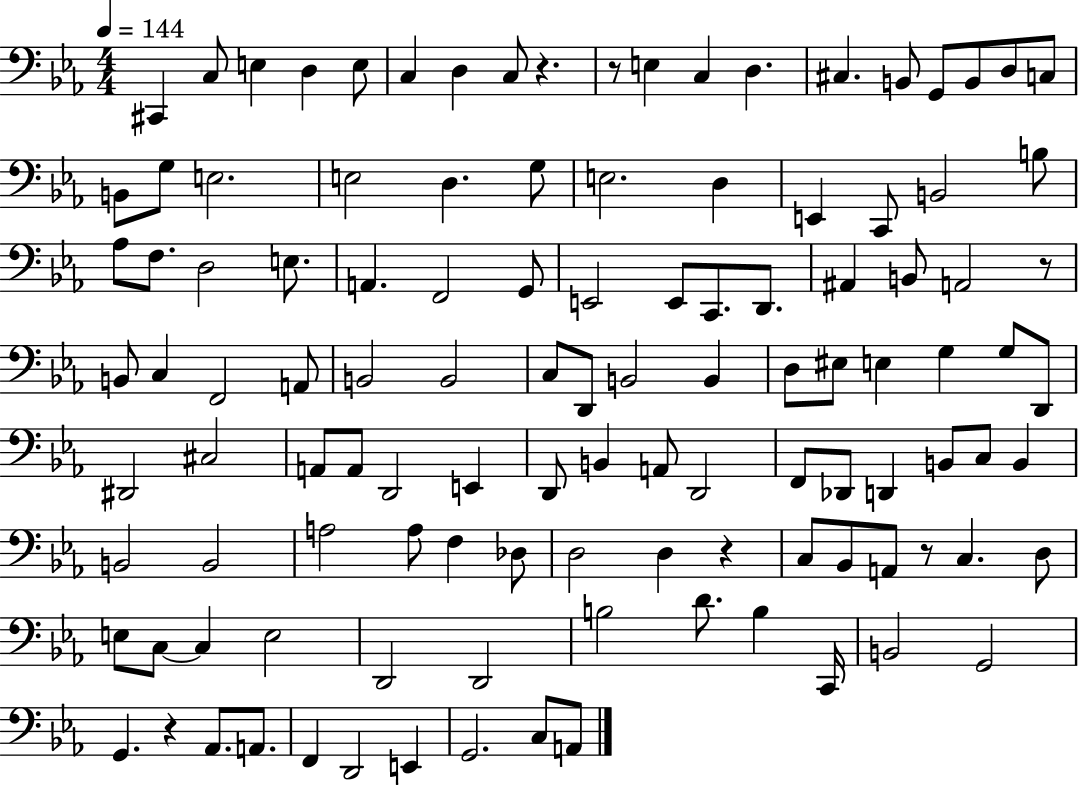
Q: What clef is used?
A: bass